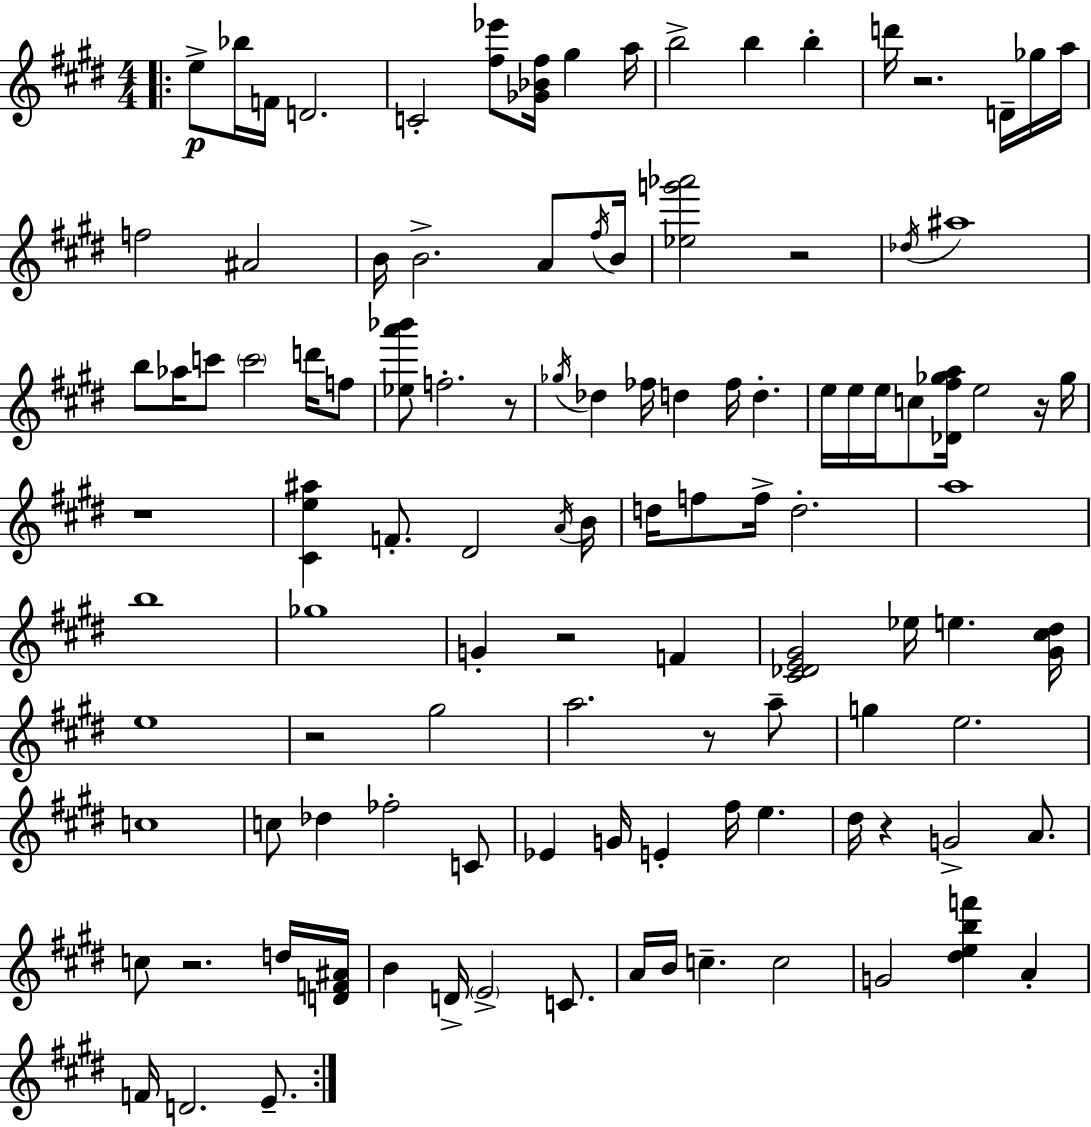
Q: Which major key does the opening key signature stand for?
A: E major